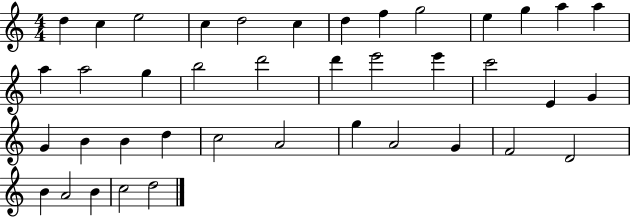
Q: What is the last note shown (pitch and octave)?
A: D5